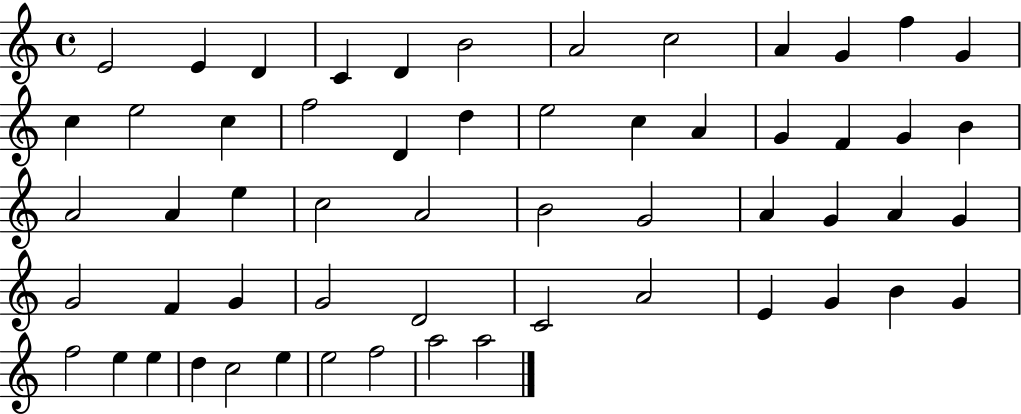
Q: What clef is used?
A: treble